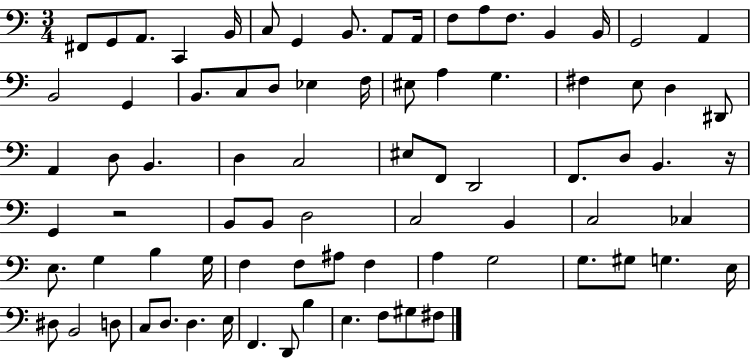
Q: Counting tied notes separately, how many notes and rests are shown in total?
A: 80